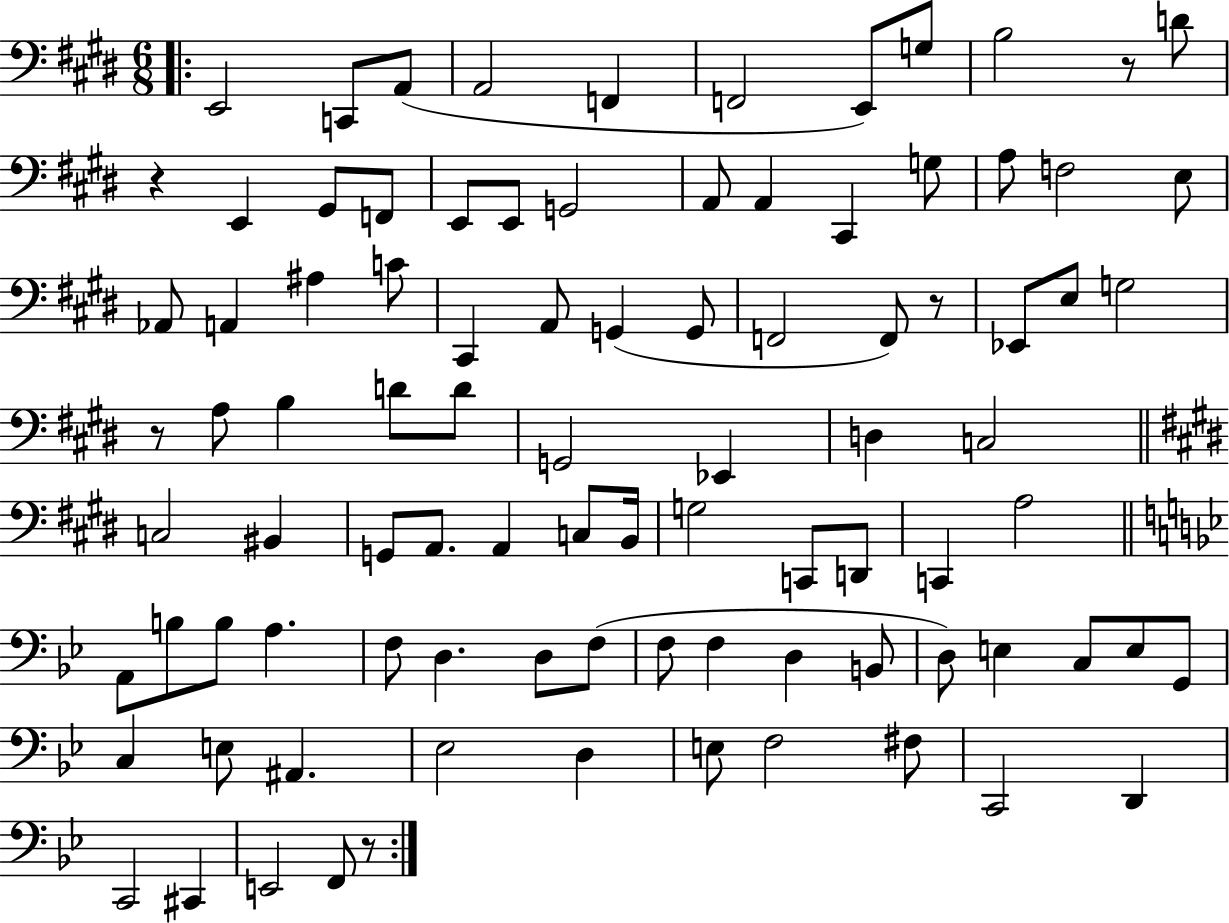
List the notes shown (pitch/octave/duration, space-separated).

E2/h C2/e A2/e A2/h F2/q F2/h E2/e G3/e B3/h R/e D4/e R/q E2/q G#2/e F2/e E2/e E2/e G2/h A2/e A2/q C#2/q G3/e A3/e F3/h E3/e Ab2/e A2/q A#3/q C4/e C#2/q A2/e G2/q G2/e F2/h F2/e R/e Eb2/e E3/e G3/h R/e A3/e B3/q D4/e D4/e G2/h Eb2/q D3/q C3/h C3/h B#2/q G2/e A2/e. A2/q C3/e B2/s G3/h C2/e D2/e C2/q A3/h A2/e B3/e B3/e A3/q. F3/e D3/q. D3/e F3/e F3/e F3/q D3/q B2/e D3/e E3/q C3/e E3/e G2/e C3/q E3/e A#2/q. Eb3/h D3/q E3/e F3/h F#3/e C2/h D2/q C2/h C#2/q E2/h F2/e R/e